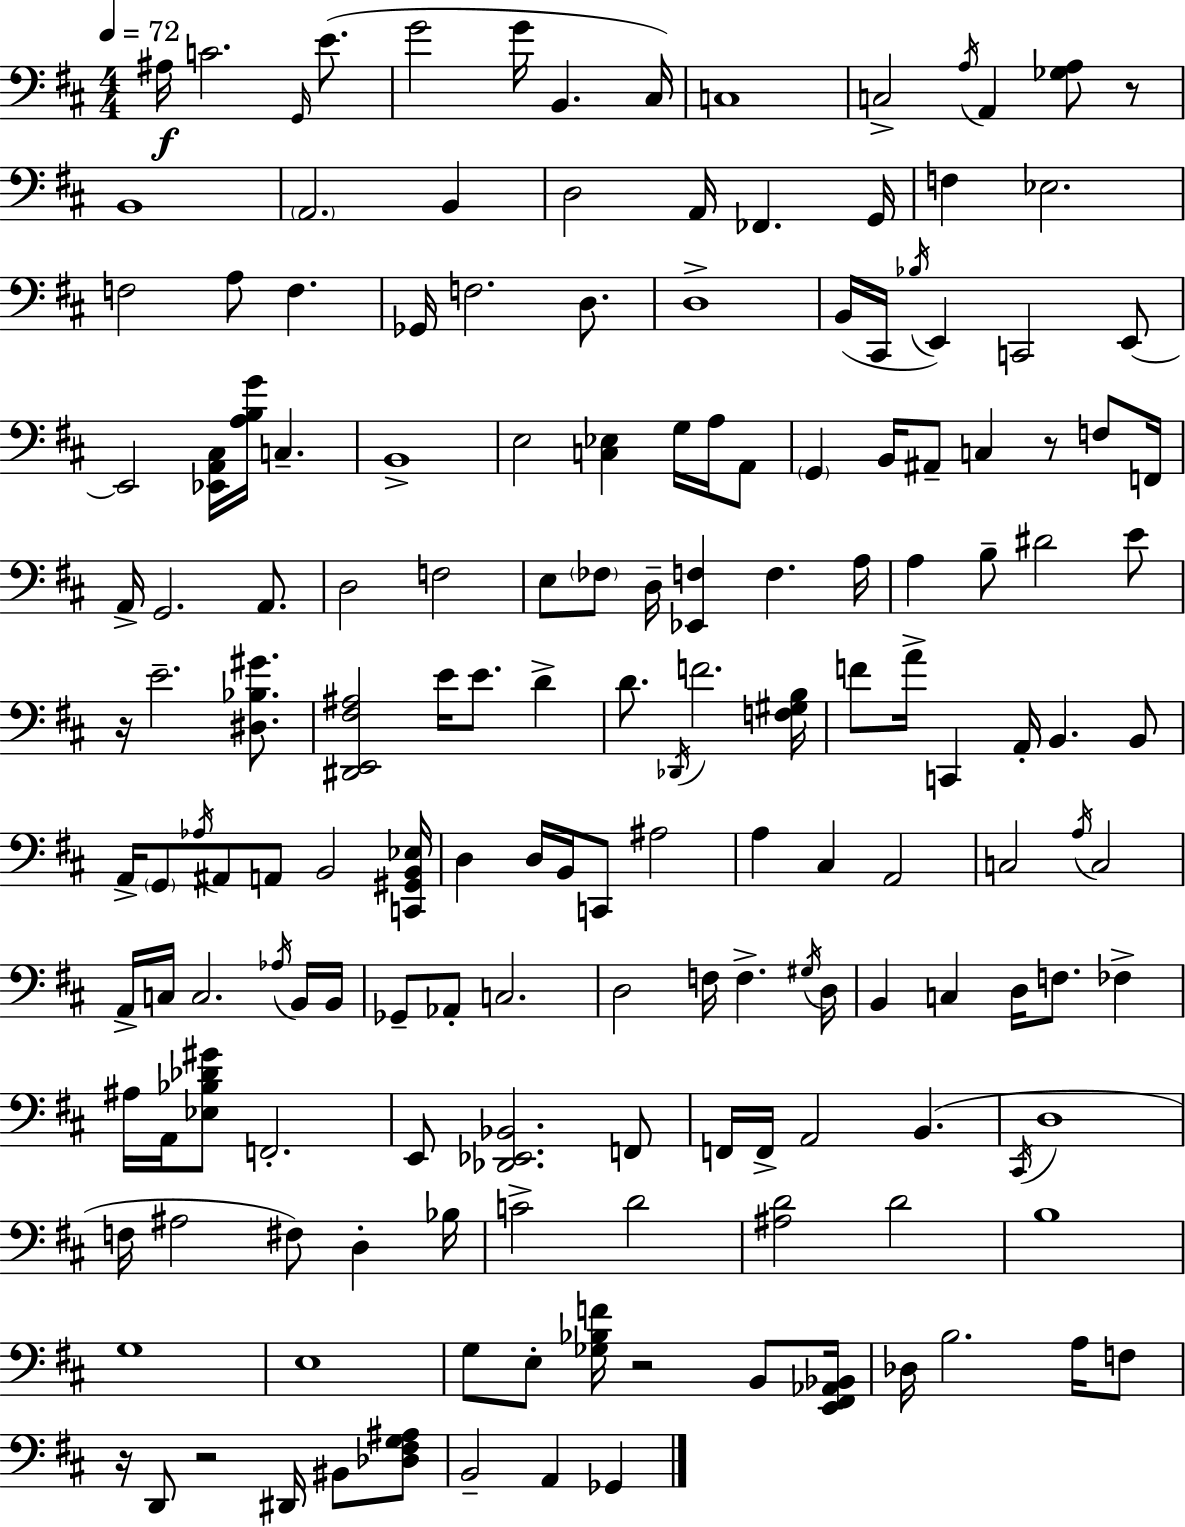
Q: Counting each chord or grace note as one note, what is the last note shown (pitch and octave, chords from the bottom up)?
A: Gb2